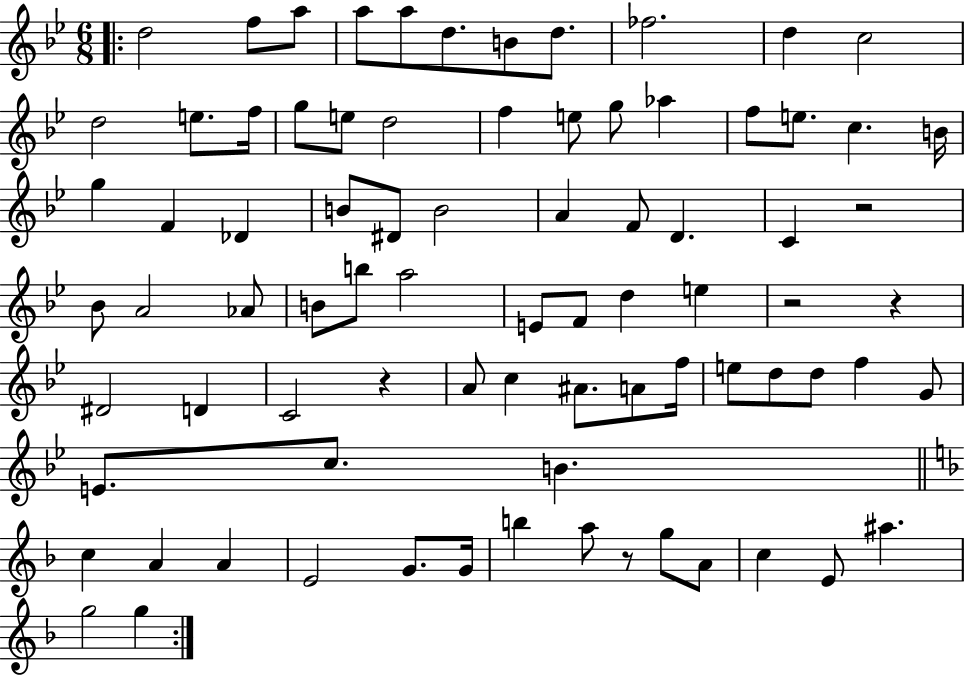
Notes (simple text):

D5/h F5/e A5/e A5/e A5/e D5/e. B4/e D5/e. Fb5/h. D5/q C5/h D5/h E5/e. F5/s G5/e E5/e D5/h F5/q E5/e G5/e Ab5/q F5/e E5/e. C5/q. B4/s G5/q F4/q Db4/q B4/e D#4/e B4/h A4/q F4/e D4/q. C4/q R/h Bb4/e A4/h Ab4/e B4/e B5/e A5/h E4/e F4/e D5/q E5/q R/h R/q D#4/h D4/q C4/h R/q A4/e C5/q A#4/e. A4/e F5/s E5/e D5/e D5/e F5/q G4/e E4/e. C5/e. B4/q. C5/q A4/q A4/q E4/h G4/e. G4/s B5/q A5/e R/e G5/e A4/e C5/q E4/e A#5/q. G5/h G5/q